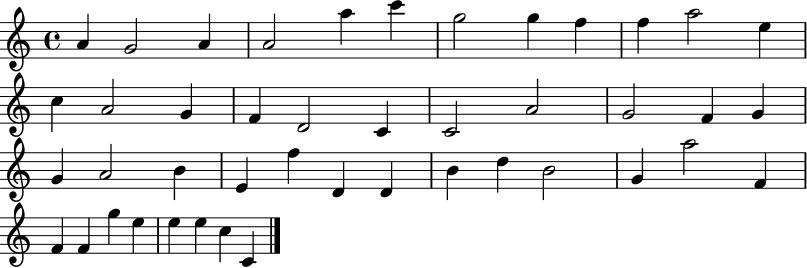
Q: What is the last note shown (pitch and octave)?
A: C4